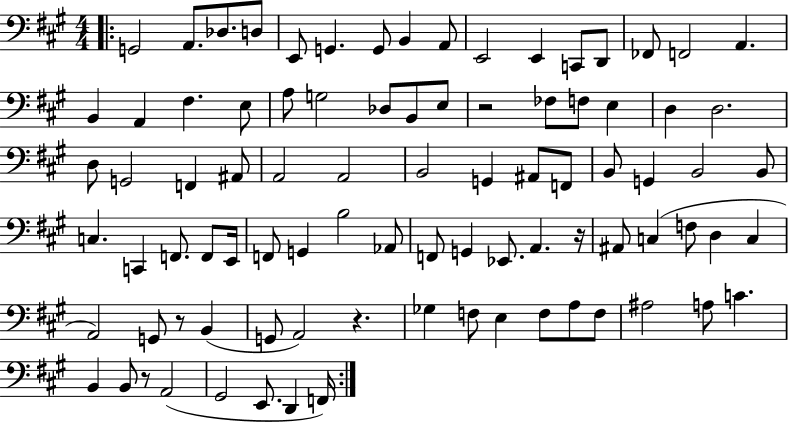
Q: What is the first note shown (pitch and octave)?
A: G2